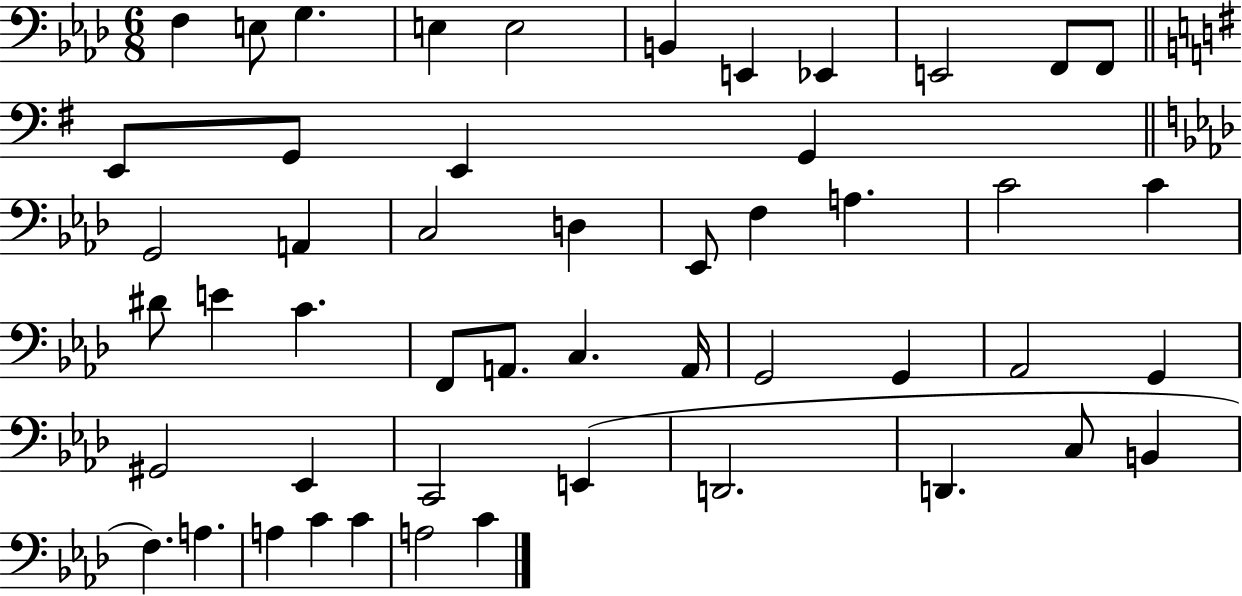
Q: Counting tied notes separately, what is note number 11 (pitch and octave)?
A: F2